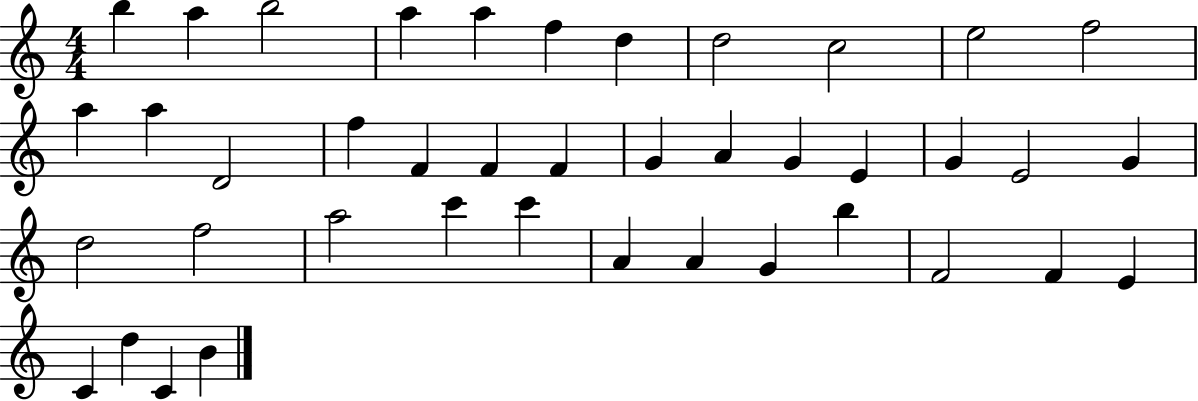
B5/q A5/q B5/h A5/q A5/q F5/q D5/q D5/h C5/h E5/h F5/h A5/q A5/q D4/h F5/q F4/q F4/q F4/q G4/q A4/q G4/q E4/q G4/q E4/h G4/q D5/h F5/h A5/h C6/q C6/q A4/q A4/q G4/q B5/q F4/h F4/q E4/q C4/q D5/q C4/q B4/q